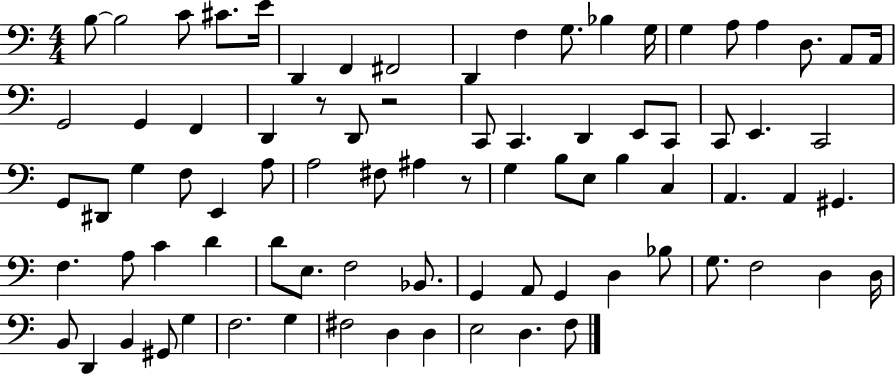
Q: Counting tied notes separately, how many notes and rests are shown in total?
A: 82